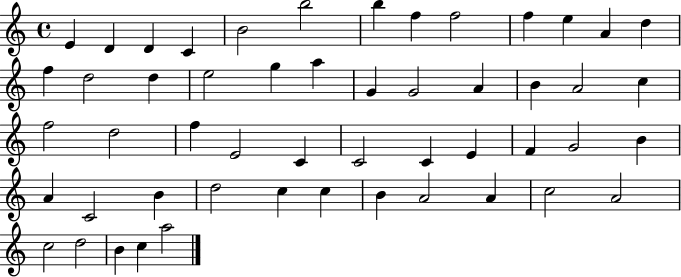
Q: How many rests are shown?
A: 0